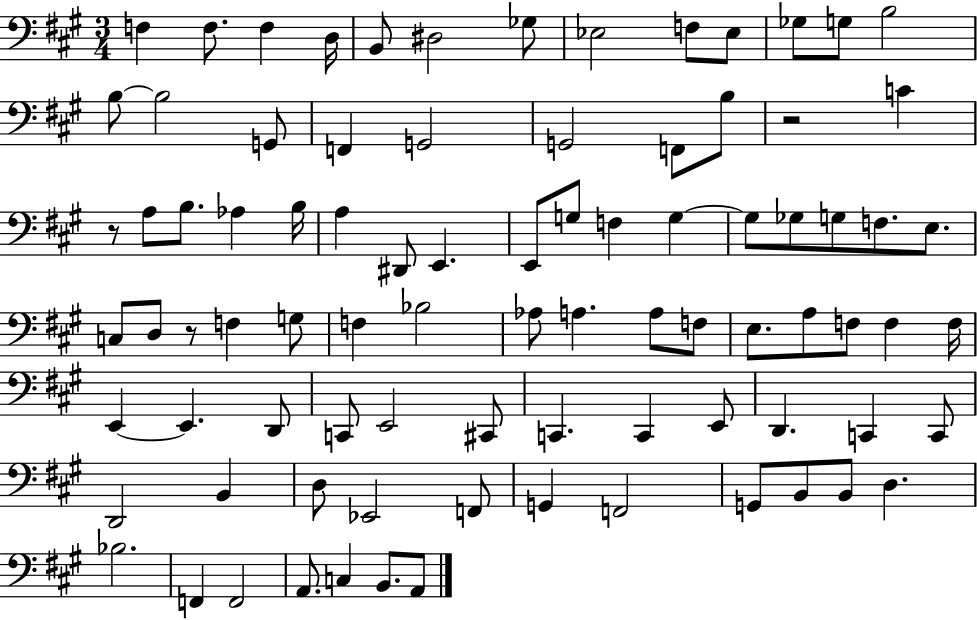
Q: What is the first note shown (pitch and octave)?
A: F3